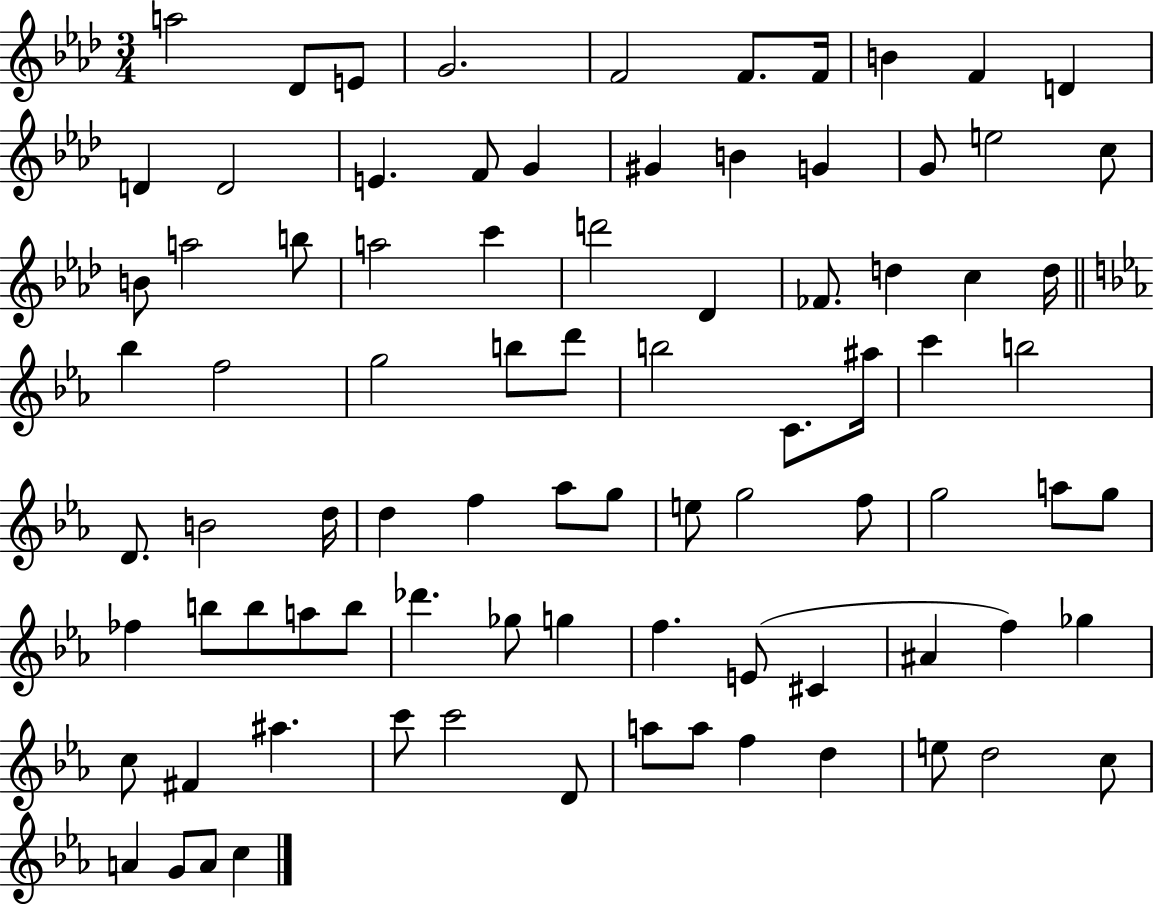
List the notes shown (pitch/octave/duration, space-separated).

A5/h Db4/e E4/e G4/h. F4/h F4/e. F4/s B4/q F4/q D4/q D4/q D4/h E4/q. F4/e G4/q G#4/q B4/q G4/q G4/e E5/h C5/e B4/e A5/h B5/e A5/h C6/q D6/h Db4/q Fb4/e. D5/q C5/q D5/s Bb5/q F5/h G5/h B5/e D6/e B5/h C4/e. A#5/s C6/q B5/h D4/e. B4/h D5/s D5/q F5/q Ab5/e G5/e E5/e G5/h F5/e G5/h A5/e G5/e Fb5/q B5/e B5/e A5/e B5/e Db6/q. Gb5/e G5/q F5/q. E4/e C#4/q A#4/q F5/q Gb5/q C5/e F#4/q A#5/q. C6/e C6/h D4/e A5/e A5/e F5/q D5/q E5/e D5/h C5/e A4/q G4/e A4/e C5/q